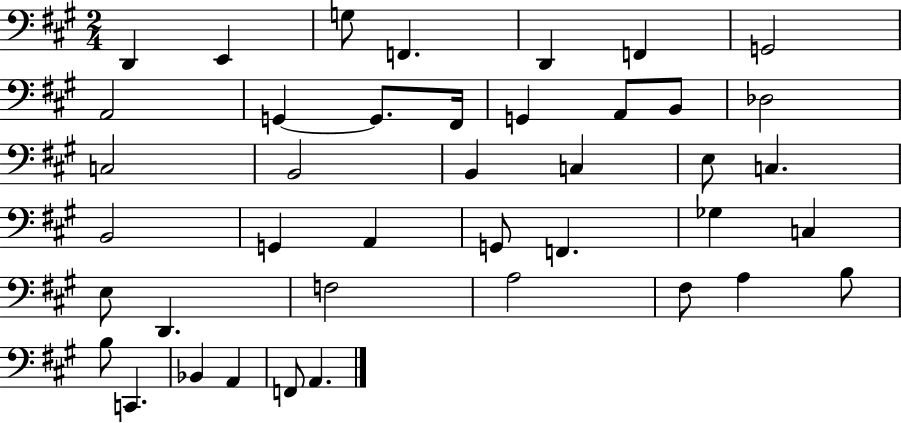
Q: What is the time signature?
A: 2/4